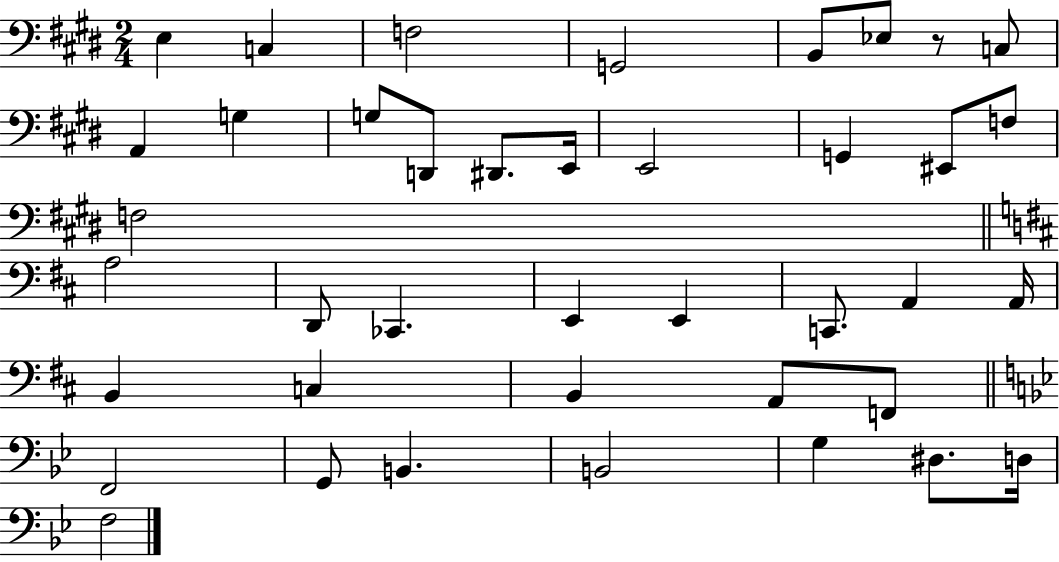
E3/q C3/q F3/h G2/h B2/e Eb3/e R/e C3/e A2/q G3/q G3/e D2/e D#2/e. E2/s E2/h G2/q E#2/e F3/e F3/h A3/h D2/e Cb2/q. E2/q E2/q C2/e. A2/q A2/s B2/q C3/q B2/q A2/e F2/e F2/h G2/e B2/q. B2/h G3/q D#3/e. D3/s F3/h